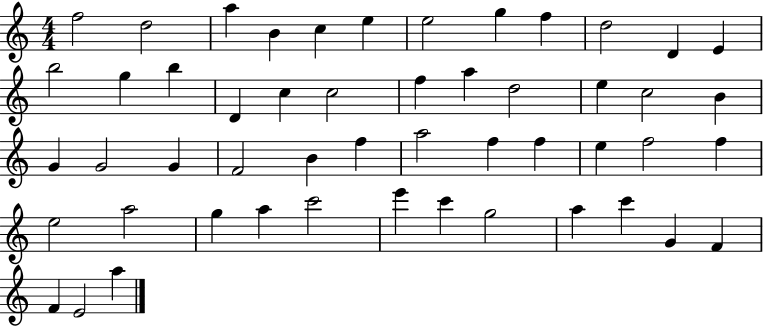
F5/h D5/h A5/q B4/q C5/q E5/q E5/h G5/q F5/q D5/h D4/q E4/q B5/h G5/q B5/q D4/q C5/q C5/h F5/q A5/q D5/h E5/q C5/h B4/q G4/q G4/h G4/q F4/h B4/q F5/q A5/h F5/q F5/q E5/q F5/h F5/q E5/h A5/h G5/q A5/q C6/h E6/q C6/q G5/h A5/q C6/q G4/q F4/q F4/q E4/h A5/q